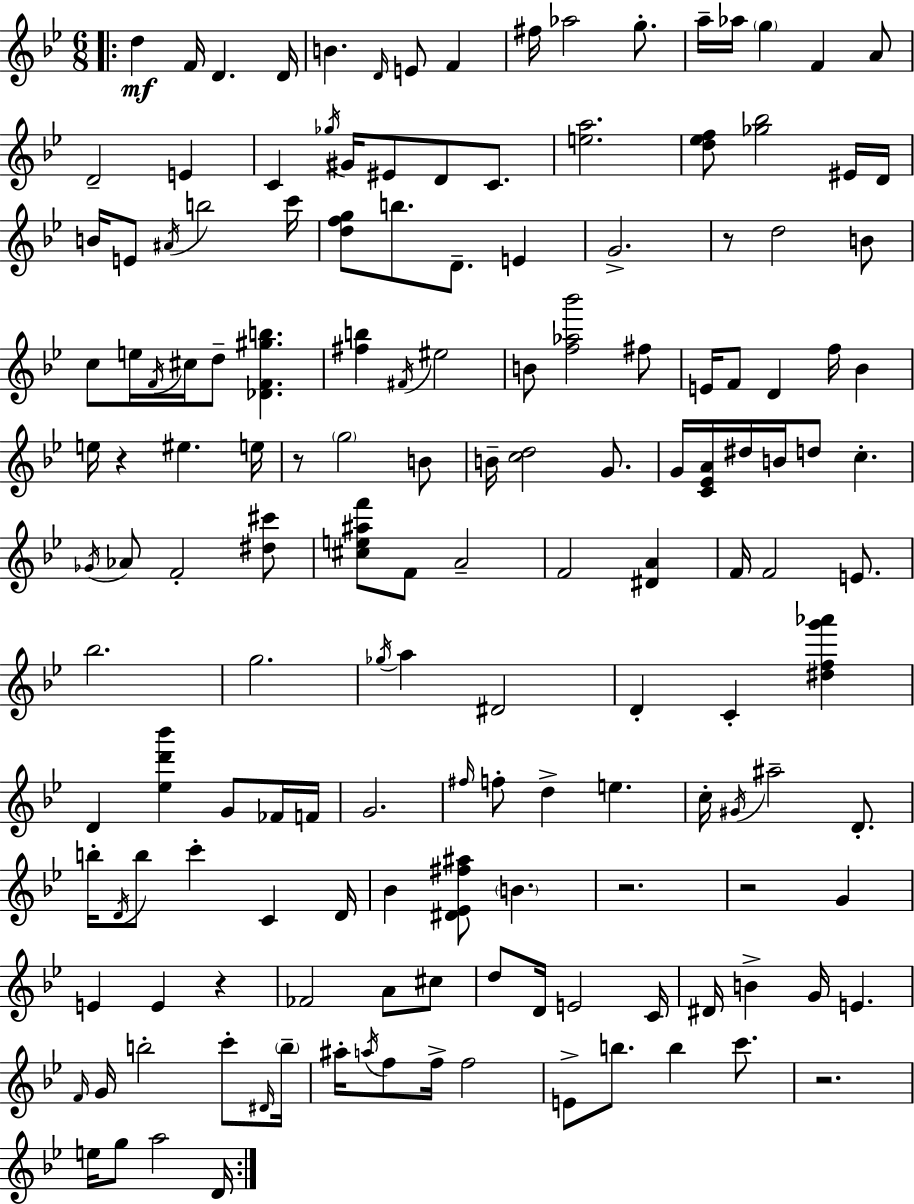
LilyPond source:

{
  \clef treble
  \numericTimeSignature
  \time 6/8
  \key g \minor
  \repeat volta 2 { \bar ".|:" d''4\mf f'16 d'4. d'16 | b'4. \grace { d'16 } e'8 f'4 | fis''16 aes''2 g''8.-. | a''16-- aes''16 \parenthesize g''4 f'4 a'8 | \break d'2-- e'4 | c'4 \acciaccatura { ges''16 } gis'16 eis'8 d'8 c'8. | <e'' a''>2. | <d'' ees'' f''>8 <ges'' bes''>2 eis'16 d'16 | \break b'16 e'8 \acciaccatura { ais'16 } b''2 c'''16 | <d'' f'' g''>8 b''8. d'8.-- e'4 | g'2.-> | r8 d''2 b'8 | \break c''8 e''16 \acciaccatura { f'16 } cis''16 d''8-- <des' f' gis'' b''>4. | <fis'' b''>4 \acciaccatura { fis'16 } eis''2 | b'8 <f'' aes'' bes'''>2 fis''8 | e'16 f'8 d'4 f''16 bes'4 | \break e''16 r4 eis''4. e''16 | r8 \parenthesize g''2 b'8 | b'16-- <c'' d''>2 g'8. | g'16 <c' ees' a'>16 dis''16 b'16 d''8 c''4.-. | \break \acciaccatura { ges'16 } aes'8 f'2-. <dis'' cis'''>8 | <cis'' e'' ais'' f'''>8 f'8 a'2-- | f'2 <dis' a'>4 | f'16 f'2 e'8. | \break bes''2. | g''2. | \acciaccatura { ges''16 } a''4 dis'2 | d'4-. c'4-. <dis'' f'' g''' aes'''>4 | \break d'4 <ees'' d''' bes'''>4 g'8 fes'16 f'16 | g'2. | \grace { fis''16 } f''8-. d''4-> e''4. | c''16-. \acciaccatura { gis'16 } ais''2-- d'8.-. | \break b''16-. \acciaccatura { d'16 } b''8 c'''4-. c'4 d'16 | bes'4 <dis' ees' fis'' ais''>8 \parenthesize b'4. | r2. | r2 g'4 | \break e'4 e'4 r4 | fes'2 a'8 cis''8 | d''8 d'16 e'2 c'16 | dis'16 b'4-> g'16 e'4. | \break \grace { f'16 } g'16 b''2-. c'''8-. \grace { dis'16 } \parenthesize b''16-- | ais''16-. \acciaccatura { a''16 } f''8 f''16-> f''2 | e'8-> b''8. b''4 c'''8. | r2. | \break e''16 g''8 a''2 d'16 | }
}